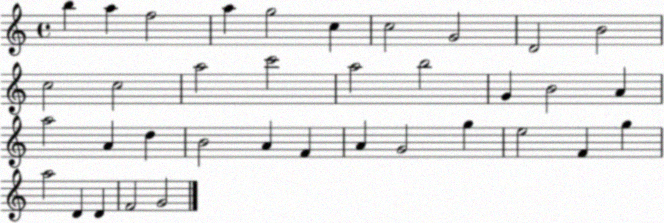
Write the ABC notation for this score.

X:1
T:
M:C
L:1/8
K:C
b2 a2 f4 | a2 g4 c2 | c4 G4 | D4 B4 |
c4 c4 | a4 c'4 | a4 b4 | G2 B4 A2 |
a4 A2 d2 | B4 A2 F2 | A2 G4 g2 | e4 F2 g2 |
a4 D2 D2 | F4 G4 |]